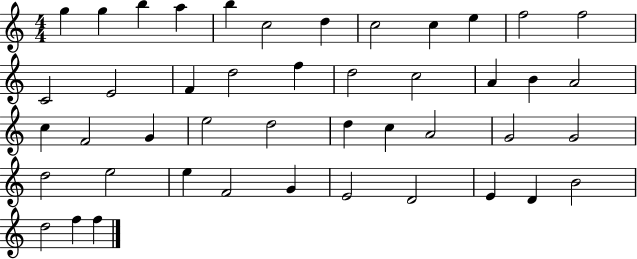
G5/q G5/q B5/q A5/q B5/q C5/h D5/q C5/h C5/q E5/q F5/h F5/h C4/h E4/h F4/q D5/h F5/q D5/h C5/h A4/q B4/q A4/h C5/q F4/h G4/q E5/h D5/h D5/q C5/q A4/h G4/h G4/h D5/h E5/h E5/q F4/h G4/q E4/h D4/h E4/q D4/q B4/h D5/h F5/q F5/q